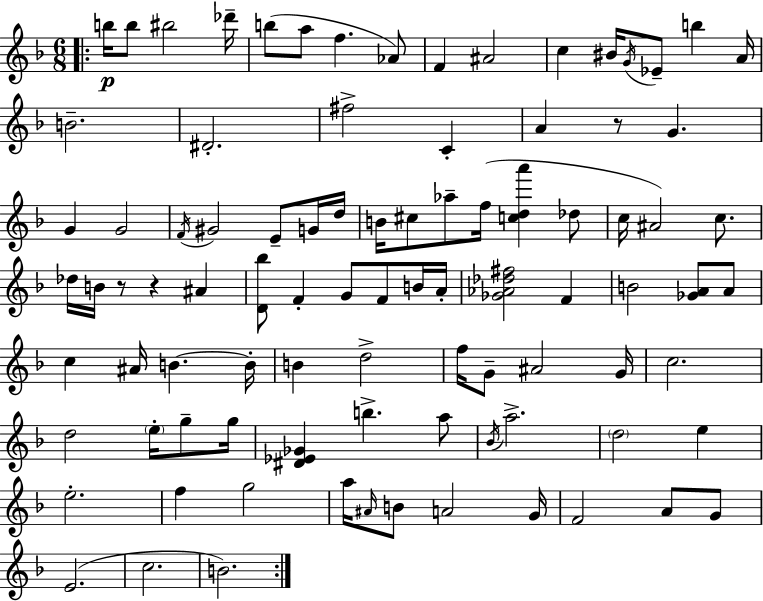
B5/s B5/e B#5/h Db6/s B5/e A5/e F5/q. Ab4/e F4/q A#4/h C5/q B#4/s {G4/s} Eb4/e B5/q A4/s B4/h. D#4/h. F#5/h C4/q A4/q R/e G4/q. G4/q G4/h {F4/s} G#4/h E4/e G4/s D5/s B4/s C#5/e Ab5/e F5/s [C5,D5,A6]/q Db5/e C5/s A#4/h C5/e. Db5/s B4/s R/e R/q A#4/q [D4,Bb5]/e F4/q G4/e F4/e B4/s A4/s [Gb4,Ab4,Db5,F#5]/h F4/q B4/h [Gb4,A4]/e A4/e C5/q A#4/s B4/q. B4/s B4/q D5/h F5/s G4/e A#4/h G4/s C5/h. D5/h E5/s G5/e G5/s [D#4,Eb4,Gb4]/q B5/q. A5/e {Bb4/s} A5/h. D5/h E5/q E5/h. F5/q G5/h A5/s {A#4/s} B4/e A4/h G4/s F4/h A4/e G4/e E4/h. C5/h. B4/h.